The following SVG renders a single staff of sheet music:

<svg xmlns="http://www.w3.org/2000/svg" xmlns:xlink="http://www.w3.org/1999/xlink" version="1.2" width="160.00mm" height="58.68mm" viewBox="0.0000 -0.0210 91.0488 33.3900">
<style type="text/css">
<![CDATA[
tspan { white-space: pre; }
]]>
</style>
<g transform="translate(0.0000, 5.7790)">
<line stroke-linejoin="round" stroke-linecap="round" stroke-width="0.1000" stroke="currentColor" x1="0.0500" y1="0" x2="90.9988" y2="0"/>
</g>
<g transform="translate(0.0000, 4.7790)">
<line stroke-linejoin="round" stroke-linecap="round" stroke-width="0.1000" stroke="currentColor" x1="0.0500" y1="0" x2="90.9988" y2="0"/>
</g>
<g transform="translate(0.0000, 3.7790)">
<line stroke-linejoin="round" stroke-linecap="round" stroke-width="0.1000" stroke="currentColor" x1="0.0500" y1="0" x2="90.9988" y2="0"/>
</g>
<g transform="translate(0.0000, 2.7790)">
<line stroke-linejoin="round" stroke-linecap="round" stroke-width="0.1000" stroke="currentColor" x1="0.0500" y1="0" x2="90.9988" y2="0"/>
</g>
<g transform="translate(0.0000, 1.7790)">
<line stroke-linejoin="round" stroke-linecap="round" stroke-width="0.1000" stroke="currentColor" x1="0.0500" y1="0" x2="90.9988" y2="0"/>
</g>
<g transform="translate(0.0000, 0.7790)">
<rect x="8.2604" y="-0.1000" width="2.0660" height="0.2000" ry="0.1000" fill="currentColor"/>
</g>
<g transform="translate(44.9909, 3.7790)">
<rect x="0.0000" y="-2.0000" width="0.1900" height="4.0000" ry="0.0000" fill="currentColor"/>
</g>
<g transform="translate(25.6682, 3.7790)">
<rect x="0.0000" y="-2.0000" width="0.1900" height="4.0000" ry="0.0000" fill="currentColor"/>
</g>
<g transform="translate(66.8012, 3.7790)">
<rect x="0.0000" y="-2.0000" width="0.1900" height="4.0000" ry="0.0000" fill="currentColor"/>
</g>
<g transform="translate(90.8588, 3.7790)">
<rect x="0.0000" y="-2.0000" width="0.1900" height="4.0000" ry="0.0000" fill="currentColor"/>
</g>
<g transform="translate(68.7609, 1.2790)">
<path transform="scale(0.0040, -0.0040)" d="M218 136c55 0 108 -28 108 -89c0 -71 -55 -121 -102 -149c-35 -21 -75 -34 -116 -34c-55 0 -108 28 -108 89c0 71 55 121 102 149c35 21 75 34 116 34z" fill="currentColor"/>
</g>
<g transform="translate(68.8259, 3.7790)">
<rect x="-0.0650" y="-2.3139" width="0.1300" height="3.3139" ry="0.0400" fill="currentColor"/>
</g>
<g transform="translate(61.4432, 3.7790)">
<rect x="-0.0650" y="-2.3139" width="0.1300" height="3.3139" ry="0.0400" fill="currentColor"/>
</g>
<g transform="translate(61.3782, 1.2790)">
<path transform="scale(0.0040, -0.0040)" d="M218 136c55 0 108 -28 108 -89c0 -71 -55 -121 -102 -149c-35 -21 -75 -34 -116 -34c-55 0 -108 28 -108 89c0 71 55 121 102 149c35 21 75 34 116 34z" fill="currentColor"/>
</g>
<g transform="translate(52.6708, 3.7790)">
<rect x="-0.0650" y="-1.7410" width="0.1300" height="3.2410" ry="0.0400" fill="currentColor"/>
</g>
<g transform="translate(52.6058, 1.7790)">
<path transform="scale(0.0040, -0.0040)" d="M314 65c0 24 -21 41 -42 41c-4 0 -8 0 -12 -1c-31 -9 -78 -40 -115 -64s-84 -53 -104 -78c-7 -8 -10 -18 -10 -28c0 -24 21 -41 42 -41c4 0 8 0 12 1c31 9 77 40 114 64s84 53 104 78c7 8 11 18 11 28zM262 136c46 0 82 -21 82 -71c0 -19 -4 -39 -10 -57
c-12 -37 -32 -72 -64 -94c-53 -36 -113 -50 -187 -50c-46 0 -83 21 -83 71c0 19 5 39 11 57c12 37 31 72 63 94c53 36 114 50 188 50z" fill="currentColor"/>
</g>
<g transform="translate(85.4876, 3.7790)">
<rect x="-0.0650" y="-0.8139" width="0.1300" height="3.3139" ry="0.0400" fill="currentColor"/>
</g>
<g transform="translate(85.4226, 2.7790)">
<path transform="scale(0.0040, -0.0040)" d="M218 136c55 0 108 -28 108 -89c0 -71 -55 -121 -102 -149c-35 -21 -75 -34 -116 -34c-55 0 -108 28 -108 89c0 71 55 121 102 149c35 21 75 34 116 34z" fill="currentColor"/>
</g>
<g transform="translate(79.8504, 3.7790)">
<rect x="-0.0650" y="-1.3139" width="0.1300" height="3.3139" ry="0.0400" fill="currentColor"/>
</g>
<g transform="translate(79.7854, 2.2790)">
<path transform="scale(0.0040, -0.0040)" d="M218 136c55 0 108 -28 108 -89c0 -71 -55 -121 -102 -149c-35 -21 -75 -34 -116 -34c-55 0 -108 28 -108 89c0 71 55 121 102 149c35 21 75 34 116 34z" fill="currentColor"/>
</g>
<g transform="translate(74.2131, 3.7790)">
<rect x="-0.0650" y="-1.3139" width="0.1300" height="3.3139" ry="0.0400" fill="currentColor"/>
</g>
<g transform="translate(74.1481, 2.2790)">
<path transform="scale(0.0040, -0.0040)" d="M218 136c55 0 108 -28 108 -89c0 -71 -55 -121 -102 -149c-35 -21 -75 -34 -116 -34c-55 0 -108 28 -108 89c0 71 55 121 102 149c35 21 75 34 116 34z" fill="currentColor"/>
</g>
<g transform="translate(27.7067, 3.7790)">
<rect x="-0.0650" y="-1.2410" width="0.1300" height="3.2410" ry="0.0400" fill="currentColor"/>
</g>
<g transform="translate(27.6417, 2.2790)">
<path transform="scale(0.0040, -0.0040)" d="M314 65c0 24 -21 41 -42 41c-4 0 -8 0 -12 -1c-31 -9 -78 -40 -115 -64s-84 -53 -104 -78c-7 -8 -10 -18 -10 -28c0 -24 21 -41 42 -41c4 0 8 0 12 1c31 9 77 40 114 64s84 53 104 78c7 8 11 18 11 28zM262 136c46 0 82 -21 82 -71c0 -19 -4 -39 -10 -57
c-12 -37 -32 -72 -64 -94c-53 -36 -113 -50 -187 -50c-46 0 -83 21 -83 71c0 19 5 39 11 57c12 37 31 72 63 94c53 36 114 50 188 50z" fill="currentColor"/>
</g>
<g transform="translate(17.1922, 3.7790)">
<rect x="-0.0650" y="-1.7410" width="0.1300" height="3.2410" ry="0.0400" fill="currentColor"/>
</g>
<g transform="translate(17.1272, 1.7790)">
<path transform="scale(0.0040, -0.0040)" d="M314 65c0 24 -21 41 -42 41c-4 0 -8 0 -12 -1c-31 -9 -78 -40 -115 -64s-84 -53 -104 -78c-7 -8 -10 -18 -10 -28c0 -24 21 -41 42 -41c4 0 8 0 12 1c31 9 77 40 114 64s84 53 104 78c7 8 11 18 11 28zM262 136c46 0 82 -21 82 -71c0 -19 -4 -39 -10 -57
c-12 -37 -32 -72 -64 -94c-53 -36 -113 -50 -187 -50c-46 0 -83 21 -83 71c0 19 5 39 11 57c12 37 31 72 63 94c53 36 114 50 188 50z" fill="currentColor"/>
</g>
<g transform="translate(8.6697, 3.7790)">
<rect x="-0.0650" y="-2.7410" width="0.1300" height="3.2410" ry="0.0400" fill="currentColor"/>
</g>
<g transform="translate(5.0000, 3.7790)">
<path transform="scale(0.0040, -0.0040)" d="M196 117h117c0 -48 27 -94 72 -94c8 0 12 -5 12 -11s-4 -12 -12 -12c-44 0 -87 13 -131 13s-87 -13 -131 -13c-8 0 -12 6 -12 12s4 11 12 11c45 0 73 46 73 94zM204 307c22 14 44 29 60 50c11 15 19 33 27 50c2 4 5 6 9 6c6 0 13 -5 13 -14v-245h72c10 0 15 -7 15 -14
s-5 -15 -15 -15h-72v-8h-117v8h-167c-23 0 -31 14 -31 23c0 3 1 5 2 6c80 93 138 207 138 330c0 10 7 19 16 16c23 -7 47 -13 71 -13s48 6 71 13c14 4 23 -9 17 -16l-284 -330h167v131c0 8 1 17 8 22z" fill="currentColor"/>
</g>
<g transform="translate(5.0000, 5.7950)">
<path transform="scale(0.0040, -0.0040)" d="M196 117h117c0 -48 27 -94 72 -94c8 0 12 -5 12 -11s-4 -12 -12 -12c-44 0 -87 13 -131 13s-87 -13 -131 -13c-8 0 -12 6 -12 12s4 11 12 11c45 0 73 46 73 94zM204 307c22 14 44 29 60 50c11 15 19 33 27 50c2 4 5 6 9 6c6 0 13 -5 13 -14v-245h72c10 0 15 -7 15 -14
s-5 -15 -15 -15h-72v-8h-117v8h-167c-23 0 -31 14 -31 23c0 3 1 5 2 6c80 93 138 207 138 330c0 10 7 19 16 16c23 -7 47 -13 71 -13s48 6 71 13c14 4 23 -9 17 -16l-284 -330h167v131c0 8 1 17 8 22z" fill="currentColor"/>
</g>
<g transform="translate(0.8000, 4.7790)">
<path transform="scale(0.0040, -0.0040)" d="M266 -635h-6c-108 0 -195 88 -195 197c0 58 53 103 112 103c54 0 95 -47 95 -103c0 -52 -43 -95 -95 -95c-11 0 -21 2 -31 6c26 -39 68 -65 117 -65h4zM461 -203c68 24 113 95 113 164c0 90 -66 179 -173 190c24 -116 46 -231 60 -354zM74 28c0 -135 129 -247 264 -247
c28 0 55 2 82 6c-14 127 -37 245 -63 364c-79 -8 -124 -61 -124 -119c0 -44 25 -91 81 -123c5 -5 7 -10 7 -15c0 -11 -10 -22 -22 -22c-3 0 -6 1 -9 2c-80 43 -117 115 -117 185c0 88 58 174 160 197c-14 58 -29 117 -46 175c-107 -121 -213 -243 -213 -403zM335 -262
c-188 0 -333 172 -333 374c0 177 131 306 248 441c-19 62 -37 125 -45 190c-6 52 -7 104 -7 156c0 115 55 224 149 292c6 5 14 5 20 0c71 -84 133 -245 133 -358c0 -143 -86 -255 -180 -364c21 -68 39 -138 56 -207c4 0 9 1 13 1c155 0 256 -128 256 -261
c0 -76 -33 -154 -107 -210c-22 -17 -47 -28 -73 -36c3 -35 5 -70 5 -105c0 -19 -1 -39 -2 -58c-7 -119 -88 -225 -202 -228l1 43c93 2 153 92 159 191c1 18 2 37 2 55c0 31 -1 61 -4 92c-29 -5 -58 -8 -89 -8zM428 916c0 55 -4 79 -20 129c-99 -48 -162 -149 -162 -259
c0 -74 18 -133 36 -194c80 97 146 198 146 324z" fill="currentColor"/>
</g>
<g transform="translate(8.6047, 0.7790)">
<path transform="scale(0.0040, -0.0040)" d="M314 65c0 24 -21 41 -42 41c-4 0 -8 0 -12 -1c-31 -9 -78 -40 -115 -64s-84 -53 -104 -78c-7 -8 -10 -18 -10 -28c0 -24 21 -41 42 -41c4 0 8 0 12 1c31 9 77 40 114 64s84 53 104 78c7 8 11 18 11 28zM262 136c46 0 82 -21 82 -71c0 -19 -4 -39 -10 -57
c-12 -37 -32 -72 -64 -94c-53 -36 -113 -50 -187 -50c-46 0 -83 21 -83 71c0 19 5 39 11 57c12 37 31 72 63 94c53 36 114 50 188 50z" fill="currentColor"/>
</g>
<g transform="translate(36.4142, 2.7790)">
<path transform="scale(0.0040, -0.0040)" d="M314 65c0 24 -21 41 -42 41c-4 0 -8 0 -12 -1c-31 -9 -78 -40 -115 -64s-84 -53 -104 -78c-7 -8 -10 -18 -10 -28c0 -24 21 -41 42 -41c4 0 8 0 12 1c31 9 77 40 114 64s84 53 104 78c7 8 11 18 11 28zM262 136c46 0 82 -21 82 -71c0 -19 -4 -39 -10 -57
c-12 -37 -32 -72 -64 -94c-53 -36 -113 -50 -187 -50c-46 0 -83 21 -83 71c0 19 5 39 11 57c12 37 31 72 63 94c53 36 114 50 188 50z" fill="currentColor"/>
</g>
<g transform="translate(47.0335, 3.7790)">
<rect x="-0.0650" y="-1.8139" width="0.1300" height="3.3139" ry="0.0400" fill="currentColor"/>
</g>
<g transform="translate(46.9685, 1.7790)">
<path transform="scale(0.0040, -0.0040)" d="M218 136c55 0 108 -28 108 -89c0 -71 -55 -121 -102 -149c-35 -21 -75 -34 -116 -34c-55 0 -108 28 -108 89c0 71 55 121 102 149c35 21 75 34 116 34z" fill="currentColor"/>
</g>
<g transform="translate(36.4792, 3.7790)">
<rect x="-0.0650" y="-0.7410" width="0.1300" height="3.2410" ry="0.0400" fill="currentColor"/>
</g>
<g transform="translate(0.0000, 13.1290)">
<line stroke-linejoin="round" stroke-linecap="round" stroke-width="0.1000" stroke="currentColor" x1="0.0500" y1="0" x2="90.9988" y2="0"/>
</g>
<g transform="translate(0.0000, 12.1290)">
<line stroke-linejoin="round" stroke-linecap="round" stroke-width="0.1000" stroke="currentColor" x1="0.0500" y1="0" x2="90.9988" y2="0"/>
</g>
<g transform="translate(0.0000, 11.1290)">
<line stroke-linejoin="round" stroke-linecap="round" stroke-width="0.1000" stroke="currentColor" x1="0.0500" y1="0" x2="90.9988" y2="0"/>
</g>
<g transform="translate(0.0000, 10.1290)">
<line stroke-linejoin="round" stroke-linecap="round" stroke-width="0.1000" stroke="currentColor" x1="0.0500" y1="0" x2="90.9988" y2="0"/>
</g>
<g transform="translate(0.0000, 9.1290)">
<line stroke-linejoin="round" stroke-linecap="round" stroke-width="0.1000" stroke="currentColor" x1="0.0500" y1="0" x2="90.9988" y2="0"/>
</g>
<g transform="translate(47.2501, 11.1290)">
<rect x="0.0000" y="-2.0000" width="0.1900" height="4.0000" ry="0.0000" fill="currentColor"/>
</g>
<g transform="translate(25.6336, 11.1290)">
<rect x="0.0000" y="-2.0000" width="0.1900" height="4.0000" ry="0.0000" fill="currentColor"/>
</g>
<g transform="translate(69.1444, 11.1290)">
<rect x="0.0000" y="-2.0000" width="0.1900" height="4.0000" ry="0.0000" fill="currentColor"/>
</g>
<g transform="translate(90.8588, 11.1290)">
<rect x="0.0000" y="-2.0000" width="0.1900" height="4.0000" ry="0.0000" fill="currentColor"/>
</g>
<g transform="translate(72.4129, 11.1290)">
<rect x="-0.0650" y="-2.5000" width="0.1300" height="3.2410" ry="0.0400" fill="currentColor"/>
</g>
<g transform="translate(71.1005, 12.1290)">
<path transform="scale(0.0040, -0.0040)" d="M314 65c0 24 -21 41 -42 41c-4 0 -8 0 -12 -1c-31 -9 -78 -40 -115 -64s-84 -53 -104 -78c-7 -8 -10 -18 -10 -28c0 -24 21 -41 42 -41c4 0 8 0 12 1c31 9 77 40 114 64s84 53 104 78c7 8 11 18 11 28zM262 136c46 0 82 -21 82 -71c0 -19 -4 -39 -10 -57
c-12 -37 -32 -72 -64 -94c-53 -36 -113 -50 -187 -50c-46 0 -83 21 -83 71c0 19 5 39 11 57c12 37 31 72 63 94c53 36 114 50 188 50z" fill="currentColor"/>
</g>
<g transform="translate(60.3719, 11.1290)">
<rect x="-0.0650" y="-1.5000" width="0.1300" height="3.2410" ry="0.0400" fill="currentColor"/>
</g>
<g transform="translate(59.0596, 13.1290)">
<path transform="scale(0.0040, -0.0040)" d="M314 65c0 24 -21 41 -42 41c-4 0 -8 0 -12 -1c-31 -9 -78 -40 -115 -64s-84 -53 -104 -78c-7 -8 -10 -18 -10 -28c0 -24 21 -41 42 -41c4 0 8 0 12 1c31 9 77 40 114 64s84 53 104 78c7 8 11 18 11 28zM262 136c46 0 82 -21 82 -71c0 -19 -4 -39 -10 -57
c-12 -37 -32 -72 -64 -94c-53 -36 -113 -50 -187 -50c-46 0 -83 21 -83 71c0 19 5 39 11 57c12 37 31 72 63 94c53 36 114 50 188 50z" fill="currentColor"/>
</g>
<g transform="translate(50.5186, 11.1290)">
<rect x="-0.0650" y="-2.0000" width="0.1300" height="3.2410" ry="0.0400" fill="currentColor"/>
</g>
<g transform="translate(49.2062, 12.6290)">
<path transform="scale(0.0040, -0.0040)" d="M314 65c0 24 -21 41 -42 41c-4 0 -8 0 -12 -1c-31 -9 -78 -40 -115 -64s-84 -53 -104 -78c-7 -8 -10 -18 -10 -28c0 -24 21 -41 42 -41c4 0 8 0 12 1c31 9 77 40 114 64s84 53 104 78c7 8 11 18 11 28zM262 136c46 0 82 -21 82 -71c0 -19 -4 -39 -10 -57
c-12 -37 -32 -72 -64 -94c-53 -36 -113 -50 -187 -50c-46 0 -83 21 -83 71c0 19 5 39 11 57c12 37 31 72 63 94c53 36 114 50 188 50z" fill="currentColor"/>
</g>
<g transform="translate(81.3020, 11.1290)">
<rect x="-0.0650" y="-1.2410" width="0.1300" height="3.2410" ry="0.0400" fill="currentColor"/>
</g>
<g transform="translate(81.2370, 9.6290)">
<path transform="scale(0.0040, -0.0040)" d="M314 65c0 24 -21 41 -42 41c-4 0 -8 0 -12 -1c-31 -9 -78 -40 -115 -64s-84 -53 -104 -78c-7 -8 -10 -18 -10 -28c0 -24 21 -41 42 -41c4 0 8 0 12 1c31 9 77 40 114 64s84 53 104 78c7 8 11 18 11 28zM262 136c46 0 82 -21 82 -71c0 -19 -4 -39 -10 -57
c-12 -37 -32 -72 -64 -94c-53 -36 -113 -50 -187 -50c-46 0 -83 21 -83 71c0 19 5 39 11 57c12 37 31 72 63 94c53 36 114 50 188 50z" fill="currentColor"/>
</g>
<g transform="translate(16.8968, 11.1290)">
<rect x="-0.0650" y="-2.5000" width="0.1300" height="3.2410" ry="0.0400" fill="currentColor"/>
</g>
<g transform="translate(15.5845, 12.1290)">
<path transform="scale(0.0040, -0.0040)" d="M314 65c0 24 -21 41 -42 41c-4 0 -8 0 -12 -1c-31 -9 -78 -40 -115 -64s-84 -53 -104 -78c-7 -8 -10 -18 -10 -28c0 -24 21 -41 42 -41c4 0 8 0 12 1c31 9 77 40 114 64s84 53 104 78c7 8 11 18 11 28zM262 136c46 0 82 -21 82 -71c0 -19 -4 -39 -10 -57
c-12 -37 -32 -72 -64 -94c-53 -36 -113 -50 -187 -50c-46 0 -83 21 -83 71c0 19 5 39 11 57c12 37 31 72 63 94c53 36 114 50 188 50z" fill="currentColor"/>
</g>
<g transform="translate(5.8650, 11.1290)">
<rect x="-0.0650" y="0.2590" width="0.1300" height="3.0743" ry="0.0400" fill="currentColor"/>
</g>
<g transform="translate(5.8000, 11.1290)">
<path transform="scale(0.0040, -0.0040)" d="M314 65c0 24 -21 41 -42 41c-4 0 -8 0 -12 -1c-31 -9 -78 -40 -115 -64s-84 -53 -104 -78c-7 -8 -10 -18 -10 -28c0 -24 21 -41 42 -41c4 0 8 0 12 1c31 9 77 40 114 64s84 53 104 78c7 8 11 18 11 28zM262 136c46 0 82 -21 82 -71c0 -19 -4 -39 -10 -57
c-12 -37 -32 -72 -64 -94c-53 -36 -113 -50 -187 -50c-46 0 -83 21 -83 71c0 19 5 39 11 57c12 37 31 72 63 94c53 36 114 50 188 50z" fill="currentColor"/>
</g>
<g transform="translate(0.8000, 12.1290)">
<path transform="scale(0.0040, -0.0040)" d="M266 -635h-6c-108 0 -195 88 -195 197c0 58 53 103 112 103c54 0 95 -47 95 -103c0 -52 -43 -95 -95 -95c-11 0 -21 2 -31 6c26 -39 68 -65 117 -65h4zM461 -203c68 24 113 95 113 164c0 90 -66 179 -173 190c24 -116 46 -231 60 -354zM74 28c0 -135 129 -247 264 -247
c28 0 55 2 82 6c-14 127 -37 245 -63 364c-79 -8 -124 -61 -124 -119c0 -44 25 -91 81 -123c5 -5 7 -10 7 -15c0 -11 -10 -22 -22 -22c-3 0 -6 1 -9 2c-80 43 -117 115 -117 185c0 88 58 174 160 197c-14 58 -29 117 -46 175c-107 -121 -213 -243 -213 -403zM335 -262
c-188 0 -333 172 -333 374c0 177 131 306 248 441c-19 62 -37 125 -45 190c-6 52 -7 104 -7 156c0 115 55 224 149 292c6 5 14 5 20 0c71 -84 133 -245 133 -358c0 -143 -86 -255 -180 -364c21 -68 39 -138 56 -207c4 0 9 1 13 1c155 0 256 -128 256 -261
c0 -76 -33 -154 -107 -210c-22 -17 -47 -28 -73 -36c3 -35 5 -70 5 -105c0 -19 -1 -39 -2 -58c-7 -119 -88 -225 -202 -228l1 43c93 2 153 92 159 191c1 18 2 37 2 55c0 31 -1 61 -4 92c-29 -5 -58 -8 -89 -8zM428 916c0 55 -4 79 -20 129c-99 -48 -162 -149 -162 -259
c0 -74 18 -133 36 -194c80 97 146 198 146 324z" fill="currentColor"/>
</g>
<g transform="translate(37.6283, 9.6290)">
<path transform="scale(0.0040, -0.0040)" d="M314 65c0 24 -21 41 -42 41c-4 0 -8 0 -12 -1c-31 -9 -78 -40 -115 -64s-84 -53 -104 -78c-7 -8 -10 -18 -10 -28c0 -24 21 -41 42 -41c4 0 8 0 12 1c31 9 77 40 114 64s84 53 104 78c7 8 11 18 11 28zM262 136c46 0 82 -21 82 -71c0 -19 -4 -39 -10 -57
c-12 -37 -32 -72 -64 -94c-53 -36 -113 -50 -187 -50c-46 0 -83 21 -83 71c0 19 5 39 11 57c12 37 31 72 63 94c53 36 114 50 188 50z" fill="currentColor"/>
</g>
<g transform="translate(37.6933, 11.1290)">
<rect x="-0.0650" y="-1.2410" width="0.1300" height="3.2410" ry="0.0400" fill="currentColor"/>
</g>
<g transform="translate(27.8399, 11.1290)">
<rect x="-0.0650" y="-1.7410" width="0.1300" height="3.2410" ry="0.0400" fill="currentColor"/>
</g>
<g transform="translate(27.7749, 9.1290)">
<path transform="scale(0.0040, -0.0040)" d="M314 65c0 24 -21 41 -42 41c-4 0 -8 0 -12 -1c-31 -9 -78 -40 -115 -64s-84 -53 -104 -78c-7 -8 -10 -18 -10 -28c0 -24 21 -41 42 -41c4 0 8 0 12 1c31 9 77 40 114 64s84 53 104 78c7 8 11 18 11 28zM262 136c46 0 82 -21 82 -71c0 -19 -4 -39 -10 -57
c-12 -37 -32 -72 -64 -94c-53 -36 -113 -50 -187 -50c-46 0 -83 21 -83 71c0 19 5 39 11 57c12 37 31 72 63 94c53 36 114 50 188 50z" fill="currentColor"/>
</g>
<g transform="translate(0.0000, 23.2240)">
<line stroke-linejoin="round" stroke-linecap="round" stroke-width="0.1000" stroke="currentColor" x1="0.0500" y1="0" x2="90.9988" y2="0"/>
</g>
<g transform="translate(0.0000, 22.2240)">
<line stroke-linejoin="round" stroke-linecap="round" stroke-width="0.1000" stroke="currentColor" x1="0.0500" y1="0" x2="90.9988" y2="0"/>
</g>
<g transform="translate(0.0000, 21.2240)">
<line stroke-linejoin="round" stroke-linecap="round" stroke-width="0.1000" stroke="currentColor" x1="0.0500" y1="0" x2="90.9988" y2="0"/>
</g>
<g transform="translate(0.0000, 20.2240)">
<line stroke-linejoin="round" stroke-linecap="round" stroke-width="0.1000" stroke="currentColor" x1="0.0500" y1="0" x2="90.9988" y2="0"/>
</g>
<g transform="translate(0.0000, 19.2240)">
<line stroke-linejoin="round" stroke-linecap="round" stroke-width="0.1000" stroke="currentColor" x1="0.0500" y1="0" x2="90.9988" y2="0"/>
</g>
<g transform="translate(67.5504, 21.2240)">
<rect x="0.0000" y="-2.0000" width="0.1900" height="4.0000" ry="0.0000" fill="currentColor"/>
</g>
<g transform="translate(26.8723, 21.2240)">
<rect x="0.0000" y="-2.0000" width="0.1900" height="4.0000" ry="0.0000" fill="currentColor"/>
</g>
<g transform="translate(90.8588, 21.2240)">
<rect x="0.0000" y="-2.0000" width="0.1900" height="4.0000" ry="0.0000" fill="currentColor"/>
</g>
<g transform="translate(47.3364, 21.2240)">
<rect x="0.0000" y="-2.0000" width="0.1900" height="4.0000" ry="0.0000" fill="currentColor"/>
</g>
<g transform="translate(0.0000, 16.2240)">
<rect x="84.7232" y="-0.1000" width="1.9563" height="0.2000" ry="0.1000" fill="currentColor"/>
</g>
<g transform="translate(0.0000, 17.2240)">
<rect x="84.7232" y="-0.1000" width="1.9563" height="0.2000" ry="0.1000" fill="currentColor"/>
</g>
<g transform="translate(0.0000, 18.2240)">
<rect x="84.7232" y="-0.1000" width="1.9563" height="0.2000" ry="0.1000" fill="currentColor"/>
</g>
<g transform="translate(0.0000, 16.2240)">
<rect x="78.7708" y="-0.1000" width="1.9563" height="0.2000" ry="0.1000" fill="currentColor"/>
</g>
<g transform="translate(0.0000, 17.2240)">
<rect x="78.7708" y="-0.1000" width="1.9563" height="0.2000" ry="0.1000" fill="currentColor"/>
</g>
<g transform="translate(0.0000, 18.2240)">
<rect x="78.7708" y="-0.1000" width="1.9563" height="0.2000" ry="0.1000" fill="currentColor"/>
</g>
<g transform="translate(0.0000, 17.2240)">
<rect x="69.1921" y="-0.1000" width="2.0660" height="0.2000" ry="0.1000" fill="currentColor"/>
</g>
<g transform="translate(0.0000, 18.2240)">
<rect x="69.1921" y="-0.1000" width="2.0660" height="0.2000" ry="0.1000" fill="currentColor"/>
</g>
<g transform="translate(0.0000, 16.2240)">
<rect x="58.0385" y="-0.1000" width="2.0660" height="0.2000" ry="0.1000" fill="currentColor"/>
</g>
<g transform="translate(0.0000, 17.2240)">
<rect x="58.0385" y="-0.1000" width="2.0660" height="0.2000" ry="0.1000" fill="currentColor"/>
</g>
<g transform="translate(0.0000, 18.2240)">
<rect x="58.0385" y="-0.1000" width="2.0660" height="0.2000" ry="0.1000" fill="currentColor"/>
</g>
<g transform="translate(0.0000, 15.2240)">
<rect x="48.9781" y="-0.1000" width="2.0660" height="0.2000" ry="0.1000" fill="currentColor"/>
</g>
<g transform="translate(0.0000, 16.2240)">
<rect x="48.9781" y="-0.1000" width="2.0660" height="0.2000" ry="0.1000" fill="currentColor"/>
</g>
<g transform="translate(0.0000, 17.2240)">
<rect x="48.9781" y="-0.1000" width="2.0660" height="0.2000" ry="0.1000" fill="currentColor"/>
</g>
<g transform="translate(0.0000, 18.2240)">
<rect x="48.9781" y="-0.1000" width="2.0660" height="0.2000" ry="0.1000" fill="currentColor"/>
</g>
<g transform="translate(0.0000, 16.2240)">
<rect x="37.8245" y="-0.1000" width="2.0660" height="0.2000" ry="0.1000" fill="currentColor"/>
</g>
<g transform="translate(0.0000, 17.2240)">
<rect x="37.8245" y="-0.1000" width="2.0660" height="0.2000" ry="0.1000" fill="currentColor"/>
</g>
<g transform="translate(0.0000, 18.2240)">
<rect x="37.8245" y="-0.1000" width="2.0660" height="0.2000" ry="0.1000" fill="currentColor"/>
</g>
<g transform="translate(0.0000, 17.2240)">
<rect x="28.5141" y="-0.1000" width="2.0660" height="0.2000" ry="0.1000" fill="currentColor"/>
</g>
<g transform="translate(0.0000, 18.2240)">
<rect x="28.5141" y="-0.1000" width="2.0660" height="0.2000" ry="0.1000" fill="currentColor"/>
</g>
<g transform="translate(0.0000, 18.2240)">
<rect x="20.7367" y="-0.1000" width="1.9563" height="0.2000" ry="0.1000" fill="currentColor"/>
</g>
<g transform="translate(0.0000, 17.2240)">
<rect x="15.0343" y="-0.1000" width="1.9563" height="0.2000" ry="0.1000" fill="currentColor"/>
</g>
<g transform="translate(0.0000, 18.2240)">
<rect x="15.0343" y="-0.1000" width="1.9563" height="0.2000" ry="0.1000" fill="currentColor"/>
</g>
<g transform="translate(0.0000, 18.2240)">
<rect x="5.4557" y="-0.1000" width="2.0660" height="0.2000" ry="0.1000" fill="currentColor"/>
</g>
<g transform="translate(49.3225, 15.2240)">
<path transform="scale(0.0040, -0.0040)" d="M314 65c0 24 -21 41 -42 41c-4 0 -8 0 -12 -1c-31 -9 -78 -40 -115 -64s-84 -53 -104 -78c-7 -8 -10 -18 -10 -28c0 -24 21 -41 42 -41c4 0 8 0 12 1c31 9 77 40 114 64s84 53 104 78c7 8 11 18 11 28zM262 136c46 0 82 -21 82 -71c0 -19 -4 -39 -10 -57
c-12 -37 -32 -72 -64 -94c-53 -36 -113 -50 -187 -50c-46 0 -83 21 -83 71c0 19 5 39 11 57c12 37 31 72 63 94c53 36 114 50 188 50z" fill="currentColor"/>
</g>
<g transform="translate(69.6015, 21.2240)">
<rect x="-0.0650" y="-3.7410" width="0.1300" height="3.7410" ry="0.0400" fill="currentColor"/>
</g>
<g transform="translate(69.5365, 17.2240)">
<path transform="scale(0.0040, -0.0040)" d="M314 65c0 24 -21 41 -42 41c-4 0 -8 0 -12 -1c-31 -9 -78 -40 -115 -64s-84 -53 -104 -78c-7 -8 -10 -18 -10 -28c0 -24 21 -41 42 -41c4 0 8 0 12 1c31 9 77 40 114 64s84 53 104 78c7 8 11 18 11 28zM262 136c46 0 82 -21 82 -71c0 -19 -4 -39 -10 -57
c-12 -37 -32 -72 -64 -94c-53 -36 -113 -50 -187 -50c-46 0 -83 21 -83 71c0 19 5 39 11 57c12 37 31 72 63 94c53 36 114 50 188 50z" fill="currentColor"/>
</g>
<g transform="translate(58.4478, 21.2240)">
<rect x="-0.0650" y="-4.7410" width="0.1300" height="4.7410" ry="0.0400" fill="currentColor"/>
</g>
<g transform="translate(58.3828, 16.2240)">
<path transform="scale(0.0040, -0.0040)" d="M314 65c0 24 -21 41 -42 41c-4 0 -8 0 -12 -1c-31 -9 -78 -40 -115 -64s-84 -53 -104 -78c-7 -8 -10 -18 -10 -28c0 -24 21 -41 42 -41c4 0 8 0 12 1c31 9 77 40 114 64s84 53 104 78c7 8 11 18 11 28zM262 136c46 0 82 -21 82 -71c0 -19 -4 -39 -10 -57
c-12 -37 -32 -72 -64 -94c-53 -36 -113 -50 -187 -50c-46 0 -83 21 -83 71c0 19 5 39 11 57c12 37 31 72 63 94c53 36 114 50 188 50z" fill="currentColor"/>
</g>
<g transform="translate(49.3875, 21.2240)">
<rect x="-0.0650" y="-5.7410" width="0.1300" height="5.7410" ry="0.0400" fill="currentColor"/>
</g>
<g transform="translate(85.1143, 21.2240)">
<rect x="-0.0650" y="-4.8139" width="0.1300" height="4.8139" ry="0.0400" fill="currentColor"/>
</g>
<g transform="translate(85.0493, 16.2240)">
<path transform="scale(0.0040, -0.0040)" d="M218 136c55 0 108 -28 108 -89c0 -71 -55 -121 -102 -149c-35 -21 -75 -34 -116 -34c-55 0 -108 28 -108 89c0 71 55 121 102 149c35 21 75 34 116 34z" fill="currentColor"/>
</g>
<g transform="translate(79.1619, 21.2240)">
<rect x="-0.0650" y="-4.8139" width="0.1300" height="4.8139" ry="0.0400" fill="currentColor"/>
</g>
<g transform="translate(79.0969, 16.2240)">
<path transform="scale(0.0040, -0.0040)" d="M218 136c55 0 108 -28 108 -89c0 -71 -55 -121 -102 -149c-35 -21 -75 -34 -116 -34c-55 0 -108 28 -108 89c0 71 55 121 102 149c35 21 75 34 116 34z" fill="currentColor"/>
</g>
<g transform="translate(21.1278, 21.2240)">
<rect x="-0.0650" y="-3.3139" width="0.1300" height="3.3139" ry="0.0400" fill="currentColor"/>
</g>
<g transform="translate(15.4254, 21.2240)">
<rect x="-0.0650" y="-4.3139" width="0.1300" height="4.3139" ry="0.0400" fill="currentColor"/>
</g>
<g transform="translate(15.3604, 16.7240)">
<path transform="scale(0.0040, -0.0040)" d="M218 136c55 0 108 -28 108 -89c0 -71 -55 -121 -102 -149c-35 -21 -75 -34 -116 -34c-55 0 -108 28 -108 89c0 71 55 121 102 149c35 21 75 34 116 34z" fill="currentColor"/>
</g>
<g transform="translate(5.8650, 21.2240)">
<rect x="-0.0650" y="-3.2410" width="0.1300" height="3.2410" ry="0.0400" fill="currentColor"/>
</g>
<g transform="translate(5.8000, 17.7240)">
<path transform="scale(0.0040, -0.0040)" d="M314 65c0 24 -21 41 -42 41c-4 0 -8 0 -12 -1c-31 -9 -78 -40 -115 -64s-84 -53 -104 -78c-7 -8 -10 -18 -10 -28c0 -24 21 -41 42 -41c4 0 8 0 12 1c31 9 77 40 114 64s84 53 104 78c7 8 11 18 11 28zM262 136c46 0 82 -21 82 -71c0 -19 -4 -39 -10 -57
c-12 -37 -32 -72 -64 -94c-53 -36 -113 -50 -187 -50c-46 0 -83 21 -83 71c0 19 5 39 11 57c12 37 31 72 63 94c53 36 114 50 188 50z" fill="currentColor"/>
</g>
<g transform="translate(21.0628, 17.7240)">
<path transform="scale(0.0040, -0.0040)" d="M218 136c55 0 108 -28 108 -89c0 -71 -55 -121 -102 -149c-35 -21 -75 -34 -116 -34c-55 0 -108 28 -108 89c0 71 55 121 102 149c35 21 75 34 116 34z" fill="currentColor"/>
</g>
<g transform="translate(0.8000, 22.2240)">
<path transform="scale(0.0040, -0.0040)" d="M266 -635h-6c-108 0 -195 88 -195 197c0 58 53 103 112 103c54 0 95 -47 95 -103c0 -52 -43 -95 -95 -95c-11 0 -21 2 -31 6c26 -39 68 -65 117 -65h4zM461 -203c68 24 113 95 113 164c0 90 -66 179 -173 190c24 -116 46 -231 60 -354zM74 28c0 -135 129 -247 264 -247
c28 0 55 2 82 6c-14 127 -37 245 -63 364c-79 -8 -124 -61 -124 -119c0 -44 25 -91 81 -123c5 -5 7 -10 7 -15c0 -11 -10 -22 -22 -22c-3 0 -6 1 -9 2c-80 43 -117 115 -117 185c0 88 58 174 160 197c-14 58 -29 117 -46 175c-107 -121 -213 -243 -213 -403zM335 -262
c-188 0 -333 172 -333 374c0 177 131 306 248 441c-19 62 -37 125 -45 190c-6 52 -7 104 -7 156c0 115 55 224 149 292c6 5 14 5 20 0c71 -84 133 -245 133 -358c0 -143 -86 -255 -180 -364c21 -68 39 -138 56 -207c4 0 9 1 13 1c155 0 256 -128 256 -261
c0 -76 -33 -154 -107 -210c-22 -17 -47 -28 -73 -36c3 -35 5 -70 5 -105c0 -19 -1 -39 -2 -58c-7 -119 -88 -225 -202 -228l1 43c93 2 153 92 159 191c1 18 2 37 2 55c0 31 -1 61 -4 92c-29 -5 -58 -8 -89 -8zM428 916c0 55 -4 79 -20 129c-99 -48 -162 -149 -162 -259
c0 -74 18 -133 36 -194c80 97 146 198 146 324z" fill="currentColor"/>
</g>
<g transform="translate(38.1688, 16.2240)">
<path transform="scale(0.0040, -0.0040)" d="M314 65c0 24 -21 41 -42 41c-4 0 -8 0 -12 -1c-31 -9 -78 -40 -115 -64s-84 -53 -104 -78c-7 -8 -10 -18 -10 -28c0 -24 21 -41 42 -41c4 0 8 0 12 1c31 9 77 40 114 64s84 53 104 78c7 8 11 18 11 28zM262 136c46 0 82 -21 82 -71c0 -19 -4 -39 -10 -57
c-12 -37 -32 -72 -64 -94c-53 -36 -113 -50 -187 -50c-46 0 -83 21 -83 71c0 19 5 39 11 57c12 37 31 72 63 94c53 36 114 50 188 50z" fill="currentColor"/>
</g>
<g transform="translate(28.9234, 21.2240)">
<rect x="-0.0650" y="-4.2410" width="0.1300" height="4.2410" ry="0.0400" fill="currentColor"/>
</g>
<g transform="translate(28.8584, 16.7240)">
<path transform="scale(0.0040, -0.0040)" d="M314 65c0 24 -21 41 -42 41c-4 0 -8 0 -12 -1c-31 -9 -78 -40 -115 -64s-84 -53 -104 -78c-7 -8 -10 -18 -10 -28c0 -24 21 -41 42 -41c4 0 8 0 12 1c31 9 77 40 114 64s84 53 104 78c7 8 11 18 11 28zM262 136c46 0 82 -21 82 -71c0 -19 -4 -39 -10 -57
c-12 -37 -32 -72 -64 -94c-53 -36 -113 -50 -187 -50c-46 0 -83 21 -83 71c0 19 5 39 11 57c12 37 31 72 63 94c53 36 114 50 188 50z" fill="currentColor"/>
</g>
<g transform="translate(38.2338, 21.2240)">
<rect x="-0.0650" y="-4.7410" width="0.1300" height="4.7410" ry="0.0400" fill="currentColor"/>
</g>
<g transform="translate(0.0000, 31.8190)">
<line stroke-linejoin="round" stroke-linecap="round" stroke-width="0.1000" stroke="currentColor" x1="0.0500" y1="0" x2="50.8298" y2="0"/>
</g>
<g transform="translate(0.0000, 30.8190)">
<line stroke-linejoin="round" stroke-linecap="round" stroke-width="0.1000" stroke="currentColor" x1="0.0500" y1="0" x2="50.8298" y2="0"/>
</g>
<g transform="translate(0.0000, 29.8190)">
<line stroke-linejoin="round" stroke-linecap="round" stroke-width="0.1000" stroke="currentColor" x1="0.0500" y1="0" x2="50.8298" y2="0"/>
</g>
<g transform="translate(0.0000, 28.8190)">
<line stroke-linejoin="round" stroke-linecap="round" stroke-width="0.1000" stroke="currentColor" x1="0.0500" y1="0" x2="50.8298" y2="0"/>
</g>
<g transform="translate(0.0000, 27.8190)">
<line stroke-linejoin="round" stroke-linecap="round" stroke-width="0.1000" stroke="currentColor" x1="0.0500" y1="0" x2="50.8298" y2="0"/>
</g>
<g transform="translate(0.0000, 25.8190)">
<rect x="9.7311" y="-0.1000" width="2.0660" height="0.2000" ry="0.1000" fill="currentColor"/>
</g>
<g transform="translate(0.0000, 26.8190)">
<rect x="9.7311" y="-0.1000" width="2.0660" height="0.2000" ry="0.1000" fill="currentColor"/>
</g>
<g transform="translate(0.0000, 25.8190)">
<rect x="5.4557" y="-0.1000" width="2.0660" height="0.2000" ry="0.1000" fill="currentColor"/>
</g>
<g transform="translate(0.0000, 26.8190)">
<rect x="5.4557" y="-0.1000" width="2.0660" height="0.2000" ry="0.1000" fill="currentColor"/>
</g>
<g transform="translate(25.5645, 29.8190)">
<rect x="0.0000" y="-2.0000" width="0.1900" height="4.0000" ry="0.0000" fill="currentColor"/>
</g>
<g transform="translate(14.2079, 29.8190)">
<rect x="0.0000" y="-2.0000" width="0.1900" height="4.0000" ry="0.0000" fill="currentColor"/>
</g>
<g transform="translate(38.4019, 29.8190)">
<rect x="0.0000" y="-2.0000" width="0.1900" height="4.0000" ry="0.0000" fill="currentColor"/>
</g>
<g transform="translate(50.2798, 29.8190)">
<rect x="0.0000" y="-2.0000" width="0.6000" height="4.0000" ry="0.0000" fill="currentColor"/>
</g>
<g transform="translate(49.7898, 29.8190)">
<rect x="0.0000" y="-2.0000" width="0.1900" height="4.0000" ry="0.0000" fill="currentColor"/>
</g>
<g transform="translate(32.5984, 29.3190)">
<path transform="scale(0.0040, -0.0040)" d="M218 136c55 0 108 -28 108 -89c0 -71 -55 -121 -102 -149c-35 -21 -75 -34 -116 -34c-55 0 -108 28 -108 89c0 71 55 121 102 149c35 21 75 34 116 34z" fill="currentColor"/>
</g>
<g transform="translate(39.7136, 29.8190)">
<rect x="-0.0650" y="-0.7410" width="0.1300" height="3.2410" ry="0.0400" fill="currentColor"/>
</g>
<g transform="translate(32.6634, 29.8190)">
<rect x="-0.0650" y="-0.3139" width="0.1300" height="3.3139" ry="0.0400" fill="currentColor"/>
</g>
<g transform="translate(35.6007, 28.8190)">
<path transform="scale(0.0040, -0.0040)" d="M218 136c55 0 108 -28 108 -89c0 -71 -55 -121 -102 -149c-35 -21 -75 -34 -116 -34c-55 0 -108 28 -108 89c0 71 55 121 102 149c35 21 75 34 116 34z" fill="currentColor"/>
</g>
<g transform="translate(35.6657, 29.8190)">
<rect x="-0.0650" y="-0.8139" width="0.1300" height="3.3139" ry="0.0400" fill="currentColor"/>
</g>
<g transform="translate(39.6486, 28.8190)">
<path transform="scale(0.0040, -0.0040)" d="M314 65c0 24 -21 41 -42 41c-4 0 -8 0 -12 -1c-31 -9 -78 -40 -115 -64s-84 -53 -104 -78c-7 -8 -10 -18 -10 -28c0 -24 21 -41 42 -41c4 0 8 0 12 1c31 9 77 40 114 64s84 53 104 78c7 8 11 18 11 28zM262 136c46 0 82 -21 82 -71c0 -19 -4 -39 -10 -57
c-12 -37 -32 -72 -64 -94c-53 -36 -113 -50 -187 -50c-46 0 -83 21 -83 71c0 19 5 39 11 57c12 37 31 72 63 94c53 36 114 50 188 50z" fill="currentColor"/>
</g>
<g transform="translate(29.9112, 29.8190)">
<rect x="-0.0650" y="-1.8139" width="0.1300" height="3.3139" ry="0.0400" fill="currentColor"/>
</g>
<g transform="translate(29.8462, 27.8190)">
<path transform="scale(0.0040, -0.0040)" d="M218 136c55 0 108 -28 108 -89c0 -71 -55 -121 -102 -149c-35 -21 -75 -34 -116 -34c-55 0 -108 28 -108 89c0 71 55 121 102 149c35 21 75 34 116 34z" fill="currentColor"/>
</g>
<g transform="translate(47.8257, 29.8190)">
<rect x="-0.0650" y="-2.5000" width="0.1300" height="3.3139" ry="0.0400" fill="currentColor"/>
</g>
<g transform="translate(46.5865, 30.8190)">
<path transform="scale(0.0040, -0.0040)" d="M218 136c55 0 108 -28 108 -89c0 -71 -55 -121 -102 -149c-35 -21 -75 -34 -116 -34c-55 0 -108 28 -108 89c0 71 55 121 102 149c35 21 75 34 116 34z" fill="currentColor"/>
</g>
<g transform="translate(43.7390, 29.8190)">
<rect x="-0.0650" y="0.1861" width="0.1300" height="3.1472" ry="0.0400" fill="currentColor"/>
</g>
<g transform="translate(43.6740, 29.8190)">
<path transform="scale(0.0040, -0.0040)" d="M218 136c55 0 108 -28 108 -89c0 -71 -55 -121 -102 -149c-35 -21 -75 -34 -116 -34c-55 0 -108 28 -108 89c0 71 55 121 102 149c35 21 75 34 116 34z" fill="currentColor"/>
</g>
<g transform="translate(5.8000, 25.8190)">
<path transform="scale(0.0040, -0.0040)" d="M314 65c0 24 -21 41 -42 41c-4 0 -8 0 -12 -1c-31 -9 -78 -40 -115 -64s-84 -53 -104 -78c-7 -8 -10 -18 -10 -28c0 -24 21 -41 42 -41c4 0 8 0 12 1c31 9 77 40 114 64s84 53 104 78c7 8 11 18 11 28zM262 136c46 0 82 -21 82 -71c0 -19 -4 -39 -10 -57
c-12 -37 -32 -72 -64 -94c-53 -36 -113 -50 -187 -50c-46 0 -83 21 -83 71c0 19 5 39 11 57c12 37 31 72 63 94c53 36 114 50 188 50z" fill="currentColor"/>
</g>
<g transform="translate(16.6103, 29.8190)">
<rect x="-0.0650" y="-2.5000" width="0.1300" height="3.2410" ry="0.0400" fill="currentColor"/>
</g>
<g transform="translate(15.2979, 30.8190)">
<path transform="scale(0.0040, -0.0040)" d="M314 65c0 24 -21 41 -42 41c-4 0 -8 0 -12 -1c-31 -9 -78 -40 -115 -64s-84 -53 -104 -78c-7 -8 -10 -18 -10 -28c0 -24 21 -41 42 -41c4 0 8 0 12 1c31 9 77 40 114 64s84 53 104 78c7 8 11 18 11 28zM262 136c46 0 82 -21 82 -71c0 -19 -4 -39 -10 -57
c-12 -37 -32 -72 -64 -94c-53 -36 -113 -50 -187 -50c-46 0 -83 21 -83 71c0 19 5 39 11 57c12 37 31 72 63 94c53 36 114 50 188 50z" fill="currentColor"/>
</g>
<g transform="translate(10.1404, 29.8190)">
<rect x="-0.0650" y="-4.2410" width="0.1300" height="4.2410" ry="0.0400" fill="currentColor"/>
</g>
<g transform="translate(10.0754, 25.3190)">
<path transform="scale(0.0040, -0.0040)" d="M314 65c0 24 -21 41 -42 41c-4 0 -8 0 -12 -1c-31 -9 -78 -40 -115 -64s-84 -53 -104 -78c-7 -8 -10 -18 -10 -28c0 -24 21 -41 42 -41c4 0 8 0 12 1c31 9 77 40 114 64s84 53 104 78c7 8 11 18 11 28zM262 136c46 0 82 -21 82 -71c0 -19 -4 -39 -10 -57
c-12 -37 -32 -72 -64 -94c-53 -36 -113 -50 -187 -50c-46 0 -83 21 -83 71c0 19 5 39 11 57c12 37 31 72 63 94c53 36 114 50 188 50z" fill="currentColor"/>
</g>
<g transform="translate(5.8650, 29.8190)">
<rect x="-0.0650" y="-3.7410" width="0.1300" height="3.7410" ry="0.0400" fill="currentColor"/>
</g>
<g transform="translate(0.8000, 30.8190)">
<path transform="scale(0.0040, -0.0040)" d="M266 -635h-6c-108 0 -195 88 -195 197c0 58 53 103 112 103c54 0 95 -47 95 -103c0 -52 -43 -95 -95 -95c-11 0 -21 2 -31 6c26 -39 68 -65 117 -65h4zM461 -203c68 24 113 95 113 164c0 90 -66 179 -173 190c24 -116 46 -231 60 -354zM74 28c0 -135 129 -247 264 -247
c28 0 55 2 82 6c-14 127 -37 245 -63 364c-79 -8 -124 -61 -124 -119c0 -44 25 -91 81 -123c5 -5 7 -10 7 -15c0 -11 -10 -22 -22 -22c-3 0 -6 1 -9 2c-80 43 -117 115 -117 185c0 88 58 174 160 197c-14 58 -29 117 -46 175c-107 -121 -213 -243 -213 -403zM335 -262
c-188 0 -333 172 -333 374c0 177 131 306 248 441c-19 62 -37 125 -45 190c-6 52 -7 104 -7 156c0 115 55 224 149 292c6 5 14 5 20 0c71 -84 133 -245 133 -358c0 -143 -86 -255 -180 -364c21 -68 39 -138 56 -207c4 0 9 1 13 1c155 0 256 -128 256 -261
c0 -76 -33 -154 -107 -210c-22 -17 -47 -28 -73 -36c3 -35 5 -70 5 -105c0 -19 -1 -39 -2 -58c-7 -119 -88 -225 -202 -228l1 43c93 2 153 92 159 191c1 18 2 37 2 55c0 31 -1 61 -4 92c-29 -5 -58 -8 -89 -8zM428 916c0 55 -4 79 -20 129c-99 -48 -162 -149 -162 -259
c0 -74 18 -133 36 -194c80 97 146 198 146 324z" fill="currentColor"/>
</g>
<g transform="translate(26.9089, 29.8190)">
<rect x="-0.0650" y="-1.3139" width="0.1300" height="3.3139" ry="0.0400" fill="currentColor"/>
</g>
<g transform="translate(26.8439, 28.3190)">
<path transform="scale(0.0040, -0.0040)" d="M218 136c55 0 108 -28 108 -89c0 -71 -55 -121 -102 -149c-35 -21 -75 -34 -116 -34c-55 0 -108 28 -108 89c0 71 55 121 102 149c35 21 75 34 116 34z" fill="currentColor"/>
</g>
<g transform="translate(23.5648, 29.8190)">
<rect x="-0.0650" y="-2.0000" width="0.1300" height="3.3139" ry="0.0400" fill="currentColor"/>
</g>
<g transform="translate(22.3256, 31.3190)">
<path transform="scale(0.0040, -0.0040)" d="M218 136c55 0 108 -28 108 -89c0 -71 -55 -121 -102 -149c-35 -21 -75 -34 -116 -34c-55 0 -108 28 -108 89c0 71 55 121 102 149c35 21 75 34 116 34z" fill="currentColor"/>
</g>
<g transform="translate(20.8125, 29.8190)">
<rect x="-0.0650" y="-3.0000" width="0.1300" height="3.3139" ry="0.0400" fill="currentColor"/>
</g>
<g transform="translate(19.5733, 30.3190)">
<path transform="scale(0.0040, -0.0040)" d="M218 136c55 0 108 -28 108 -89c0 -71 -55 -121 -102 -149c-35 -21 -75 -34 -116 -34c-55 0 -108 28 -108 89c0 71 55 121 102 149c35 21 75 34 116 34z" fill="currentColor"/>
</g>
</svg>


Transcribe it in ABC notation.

X:1
T:
M:4/4
L:1/8
K:C
a4 f4 | e4 d4 | f2 f4 g2 | g2 e2 e2 d2 |
B4 G4 | f4 e4 | F4 E4 | G4 e4 |
b4 d'2 b2 | d'4 e'4 | g'4 e'4 | c'4 e'2 e'2 |
c'4 d'4 | G4 A2 F2 | e2 f2 c2 d2 | d4 B2 G2 |]